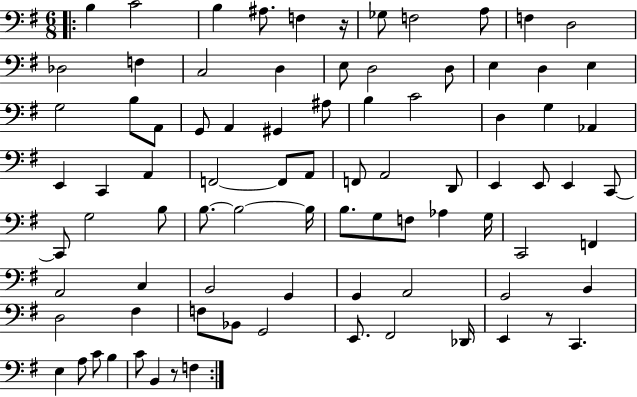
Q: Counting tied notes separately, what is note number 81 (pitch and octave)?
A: C4